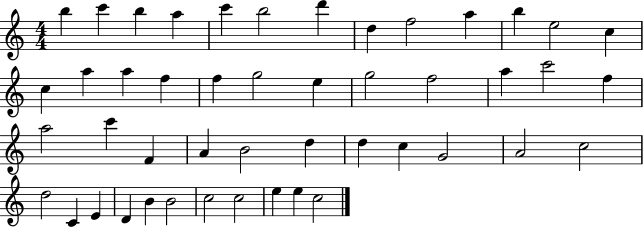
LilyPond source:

{
  \clef treble
  \numericTimeSignature
  \time 4/4
  \key c \major
  b''4 c'''4 b''4 a''4 | c'''4 b''2 d'''4 | d''4 f''2 a''4 | b''4 e''2 c''4 | \break c''4 a''4 a''4 f''4 | f''4 g''2 e''4 | g''2 f''2 | a''4 c'''2 f''4 | \break a''2 c'''4 f'4 | a'4 b'2 d''4 | d''4 c''4 g'2 | a'2 c''2 | \break d''2 c'4 e'4 | d'4 b'4 b'2 | c''2 c''2 | e''4 e''4 c''2 | \break \bar "|."
}